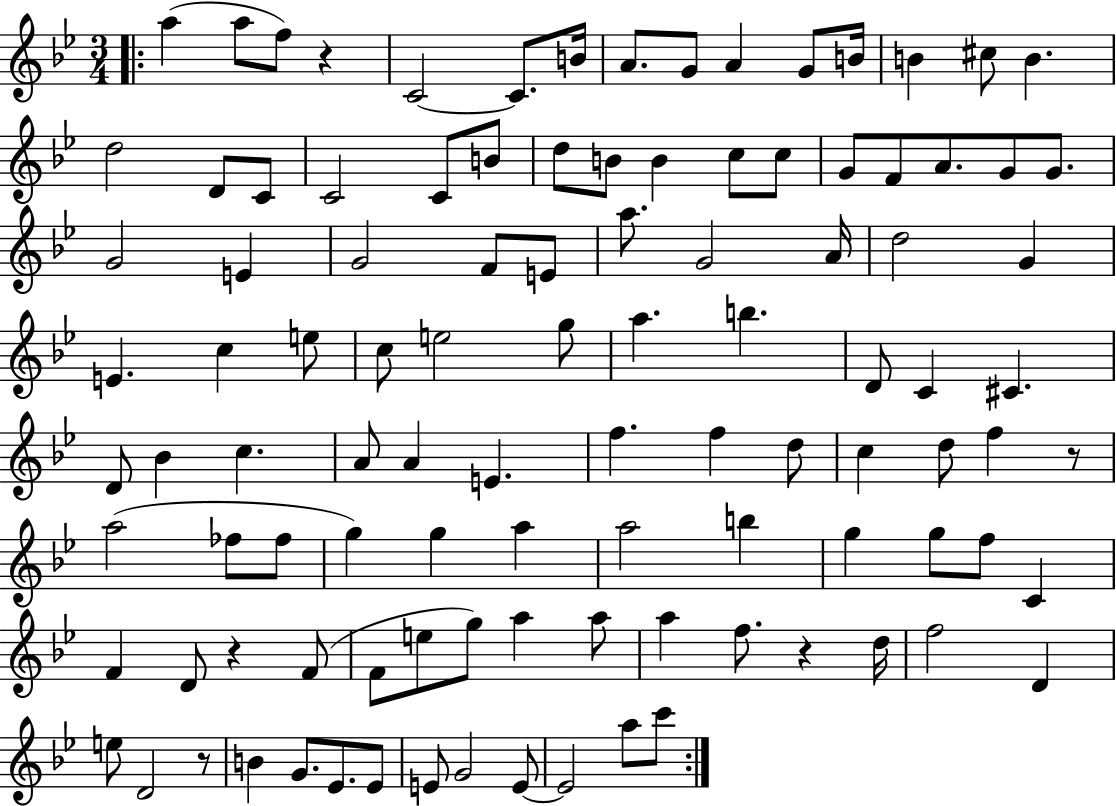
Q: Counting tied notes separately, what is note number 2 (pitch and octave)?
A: A5